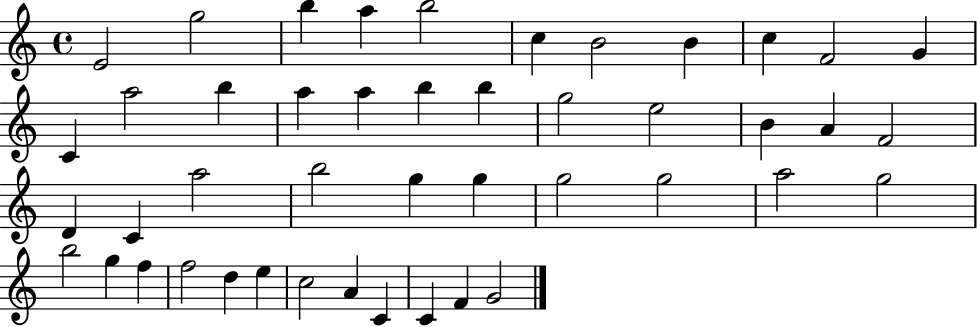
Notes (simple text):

E4/h G5/h B5/q A5/q B5/h C5/q B4/h B4/q C5/q F4/h G4/q C4/q A5/h B5/q A5/q A5/q B5/q B5/q G5/h E5/h B4/q A4/q F4/h D4/q C4/q A5/h B5/h G5/q G5/q G5/h G5/h A5/h G5/h B5/h G5/q F5/q F5/h D5/q E5/q C5/h A4/q C4/q C4/q F4/q G4/h